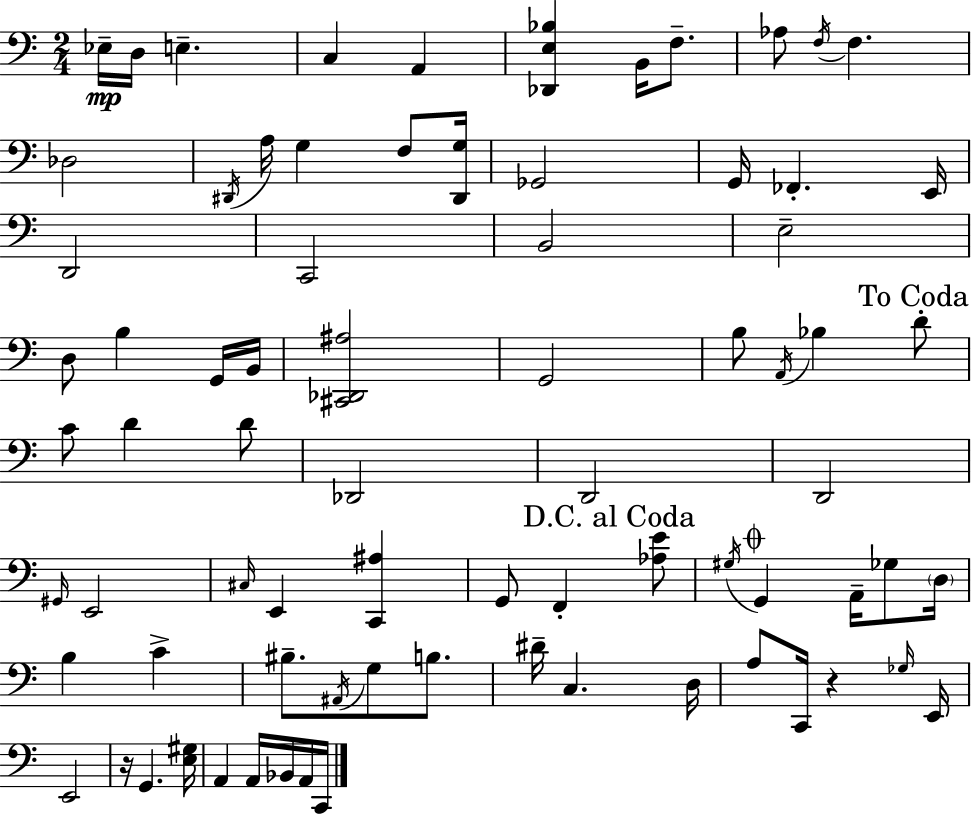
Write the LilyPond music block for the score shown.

{
  \clef bass
  \numericTimeSignature
  \time 2/4
  \key c \major
  ees16--\mp d16 e4.-- | c4 a,4 | <des, e bes>4 b,16 f8.-- | aes8 \acciaccatura { f16 } f4. | \break des2 | \acciaccatura { dis,16 } a16 g4 f8 <dis, g>16 | ges,2 | g,16 fes,4.-. e,16 | \break d,2 | c,2 | b,2 | e2-- | \break d8 b4 g,16 b,16 | <cis, des, ais>2 | g,2 | b8 \acciaccatura { a,16 } bes4 d'8-. | \break \once \override Score.RehearsalMark.break-visibility = #begin-of-line-invisible \once \override Score.RehearsalMark.self-alignment-X = #RIGHT \mark "To Coda" c'8 d'4 d'8 | des,2 | d,2 | d,2 | \break \grace { gis,16 } e,2 | \grace { cis16 } e,4 <c, ais>4 | g,8 f,4-. <aes e'>8 | \once \override Score.RehearsalMark.break-visibility = #begin-of-line-invisible \once \override Score.RehearsalMark.self-alignment-X = #RIGHT \mark "D.C. al Coda" \acciaccatura { gis16 } <>^\markup { \musicglyph "scripts.coda" } g,4 a,16-- ges8 \parenthesize d16 | \break b4 c'4-> | bis8.-- \acciaccatura { ais,16 } g8 b8. | dis'16-- c4. d16 | a8 c,16 r4 \grace { ges16 } e,16 | \break e,2 | r16 g,4. <e gis>16 | a,4 a,16 bes,16 a,16 c,16 | \bar "|."
}